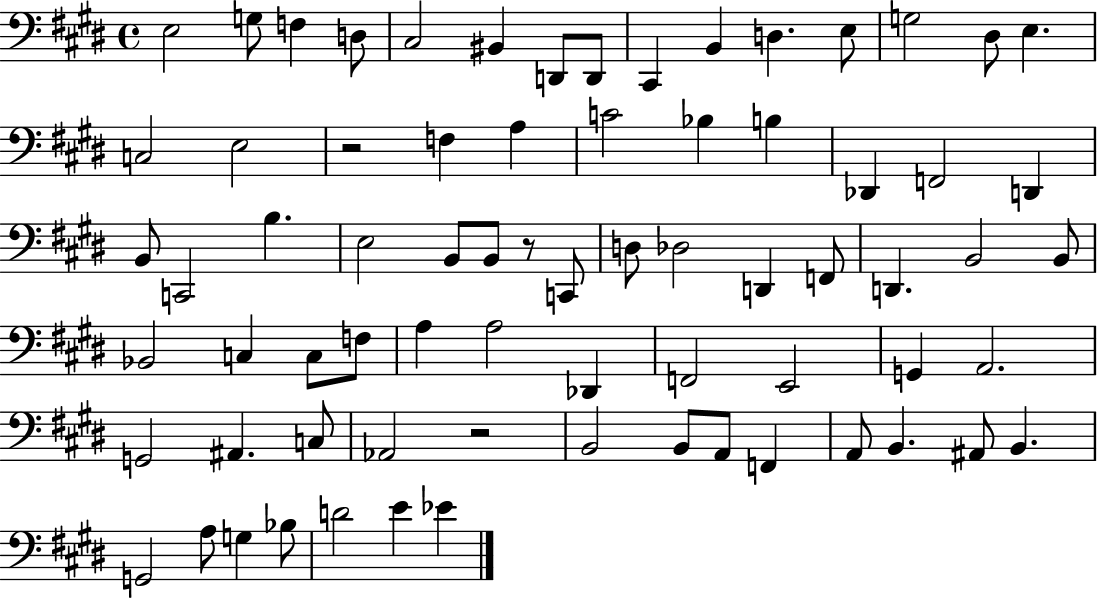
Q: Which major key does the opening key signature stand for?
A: E major